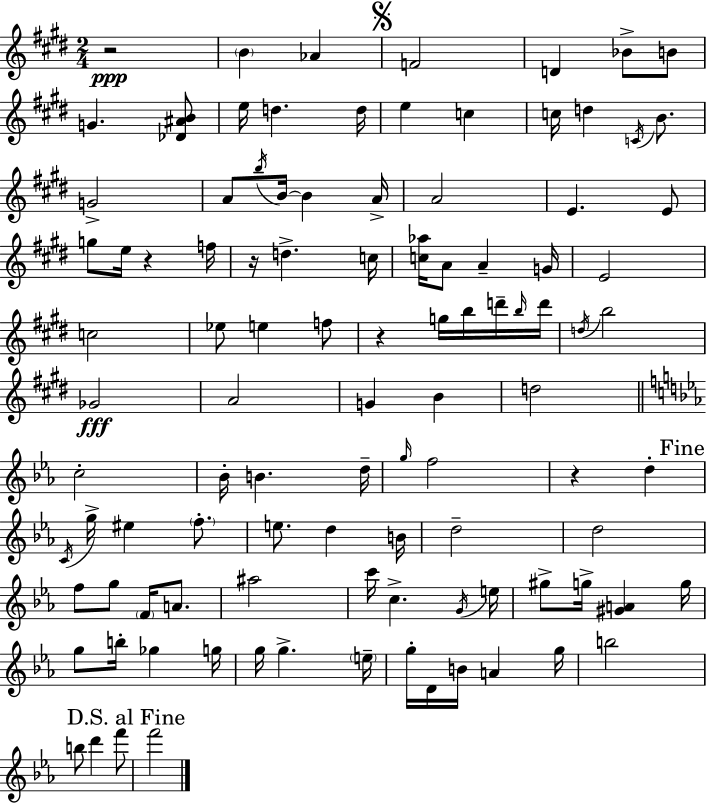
X:1
T:
M:2/4
L:1/8
K:E
!ppp!z4 | B2 _A2 !segno!| =F4 | =D2 !accent!_B =B |
=G3 [_D^AB] | e/2 =d3 =d/2 | e2 =c2 | =c/2 =d2 {/=C/2} B3/2 |
!accent!=G4 | A {/b/2} B/2- B2 !accent!A/2 | A4 | E3 E |
=g e/2 z2 =f/2 | z/2 !accent!=d3 =c/2 | [=c_a]/2 =A !tenuto!=A2 =G/2 | E4 |
=c4 | _e =e2 =f | z2 =g/2 b/2 !tenuto!=d'/2 {b/2} =d'/2 | {/=d/2} b4 |
!fff!_G4 | A4 | =G2 B2 | =d4 ||
K:Eb
.c4 | .B/2 =B3 !tenuto!d/2 | {g/2} f4 | z2 .d2 "^Fine"|
{/C/2} !accent!g/2 ^e2 .f3/2 | =e3/2 d2 =B/2 | !tenuto!d4 | d4 |
f g F/2 =A3/2 | ^a4 | c'/2 !accent!c3 {/G/2} =e/2 | !accent!^g !accent!=g/2 [^G=A]2 =g/2 |
g .=b/2 _g2 =g/2 | g/2 !accent!g3 !tenuto!=e/2 | .g/2 D/2 =B/2 =A2 g/2 | =b4 |
=b d'2 f' | f'4 "^D.S. al Fine"|]